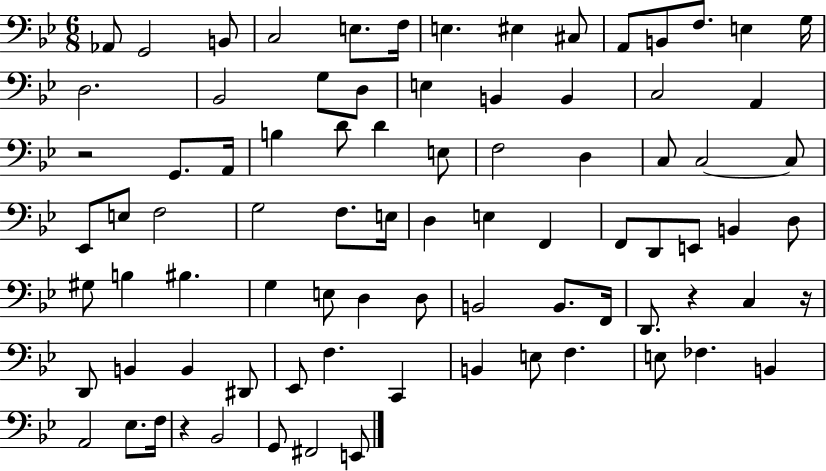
X:1
T:
M:6/8
L:1/8
K:Bb clef=bass
_A,, G,,4 =B,, | C,4 =E,3/2 F,/2 | =E,3 ^E,2 ^C, | A,, =B,, F,3/2 =E,2 G,/2 |
D,6 | B,,4 G, D, | =E,2 =B,,2 =B,,2 | C,4 A,,2 |
z4 G,,3/2 A,,/2 | =B,2 D D2 =E, | F,4 D,2 | C, C,4- C, |
E,, =E, F,4 | G,4 F,3/2 =E,/2 | D,2 =E,2 F,,2 | F,, D,, =E,, =B,,2 D, |
^G, =B,2 ^B,3 | G,2 =E, D,2 D, | =B,,4 =B,,3/2 F,,/2 | D,,3/2 z2 C,2 z/2 |
D,, =B,,2 =B,,2 ^D,, | E,, F,3 C,,2 | =B,,2 =E, F,3 | =E, _F,3 =B,,2 |
A,,4 E,3/2 F,/2 | z2 B,,4 | G,, ^F,,4 =E,, |]